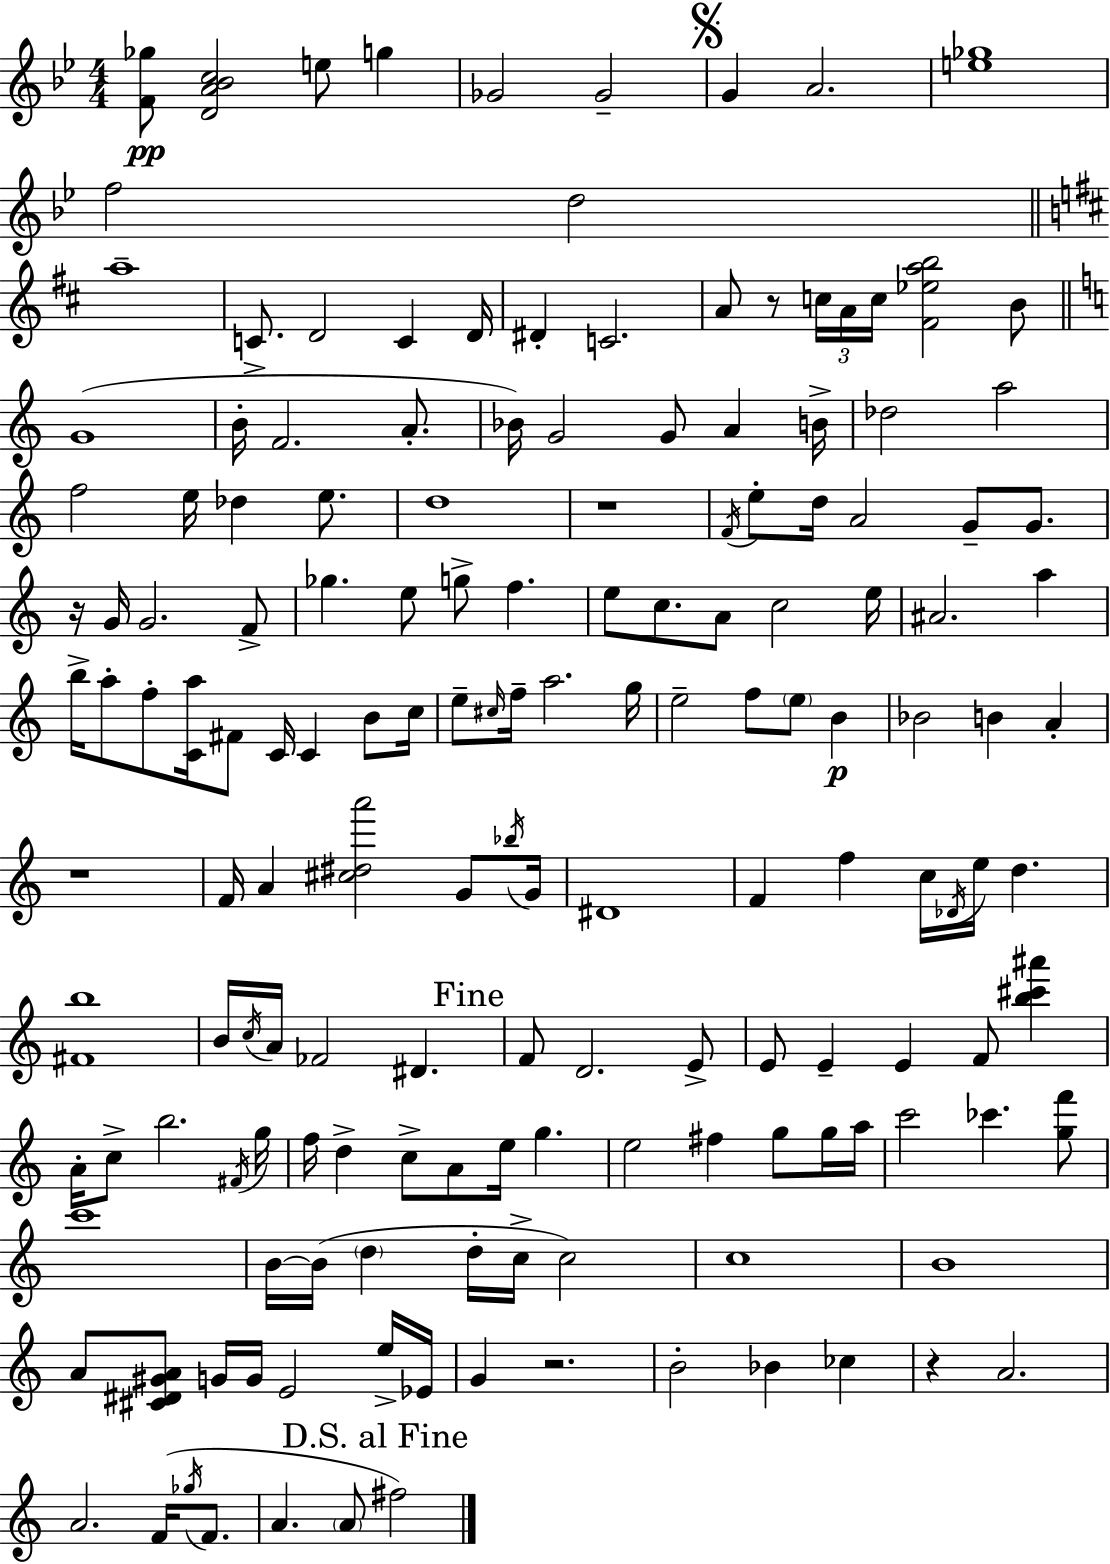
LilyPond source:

{
  \clef treble
  \numericTimeSignature
  \time 4/4
  \key bes \major
  <f' ges''>8\pp <d' a' bes' c''>2 e''8 g''4 | ges'2 ges'2-- | \mark \markup { \musicglyph "scripts.segno" } g'4 a'2. | <e'' ges''>1 | \break f''2 d''2 | \bar "||" \break \key b \minor a''1-- | c'8.-> d'2 c'4 d'16 | dis'4-. c'2. | a'8 r8 \tuplet 3/2 { c''16 a'16 c''16 } <fis' ees'' a'' b''>2 b'8 | \break \bar "||" \break \key a \minor g'1( | b'16-. f'2. a'8.-. | bes'16) g'2 g'8 a'4 b'16-> | des''2 a''2 | \break f''2 e''16 des''4 e''8. | d''1 | r1 | \acciaccatura { f'16 } e''8-. d''16 a'2 g'8-- g'8. | \break r16 g'16 g'2. f'8-> | ges''4. e''8 g''8-> f''4. | e''8 c''8. a'8 c''2 e''16 | ais'2. a''4 | \break b''16-> a''8-. f''8-. <c' a''>16 fis'8 c'16 c'4 b'8 c''16 | e''8-- \grace { cis''16 } f''16-- a''2. g''16 | e''2-- f''8 \parenthesize e''8 b'4\p | bes'2 b'4 a'4-. | \break r1 | f'16 a'4 <cis'' dis'' a'''>2 g'8 \acciaccatura { bes''16 } g'16 | dis'1 | f'4 f''4 c''16 \acciaccatura { des'16 } e''16 d''4. | \break <fis' b''>1 | b'16 \acciaccatura { c''16 } a'16 fes'2 dis'4. | \once \override Score.RehearsalMark.break-visibility = #begin-of-line-invisible \once \override Score.RehearsalMark.self-alignment-X = #RIGHT \mark "Fine" f'8 d'2. e'8-> | e'8 e'4-- e'4 f'8 <b'' cis''' ais'''>4 | \break a'16-. c''8-> b''2. \acciaccatura { fis'16 } g''16 | f''16 d''4-> c''8-> a'8 e''16 g''4. | e''2 fis''4 g''8 g''16 a''16 | c'''2 ces'''4. <g'' f'''>8 | \break c'''1 | b'16~ b'16( \parenthesize d''4 d''16-. c''16-> c''2) | c''1 | b'1 | \break a'8 <cis' dis' gis' a'>8 g'16 g'16 e'2 e''16-> ees'16 | g'4 r2. | b'2-. bes'4 ces''4 | r4 a'2. | \break a'2. f'16( \acciaccatura { ges''16 } f'8. | a'4. \parenthesize a'8 fis''2) | \once \override Score.RehearsalMark.break-visibility = #begin-of-line-invisible \once \override Score.RehearsalMark.self-alignment-X = #RIGHT \mark "D.S. al Fine" \bar "|."
}